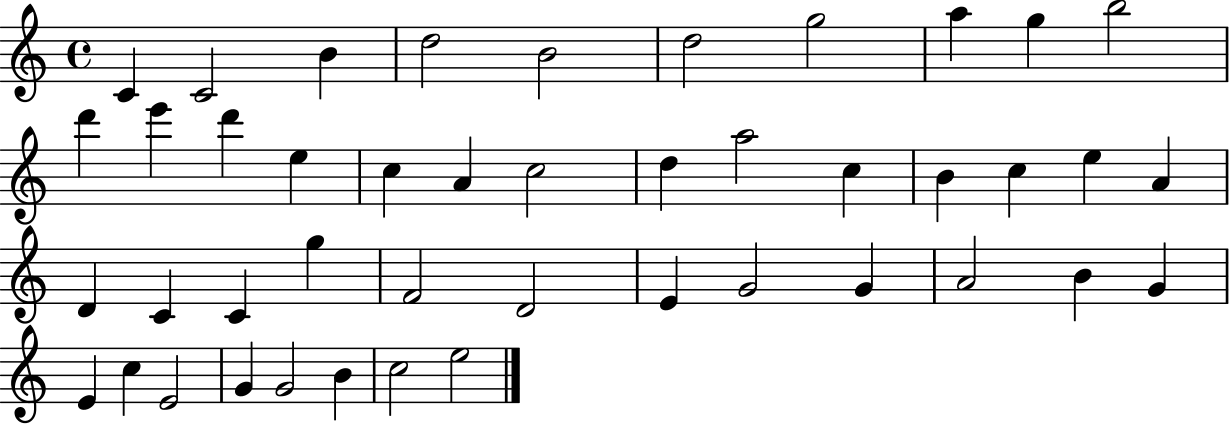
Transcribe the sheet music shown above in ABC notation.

X:1
T:
M:C
L:1/8
K:C
C2 C4 B2 | d4 B4 | d4 g4 | a2 g2 b4 |
d'2 e'2 d'2 e2 | c2 A2 c4 | d2 a4 c2 | B2 c2 e2 A2 |
D2 C2 C2 g2 | F4 D4 | E2 G4 G2 | A4 B2 G2 |
E2 c2 E4 | G2 G4 B2 | c4 e4 |]